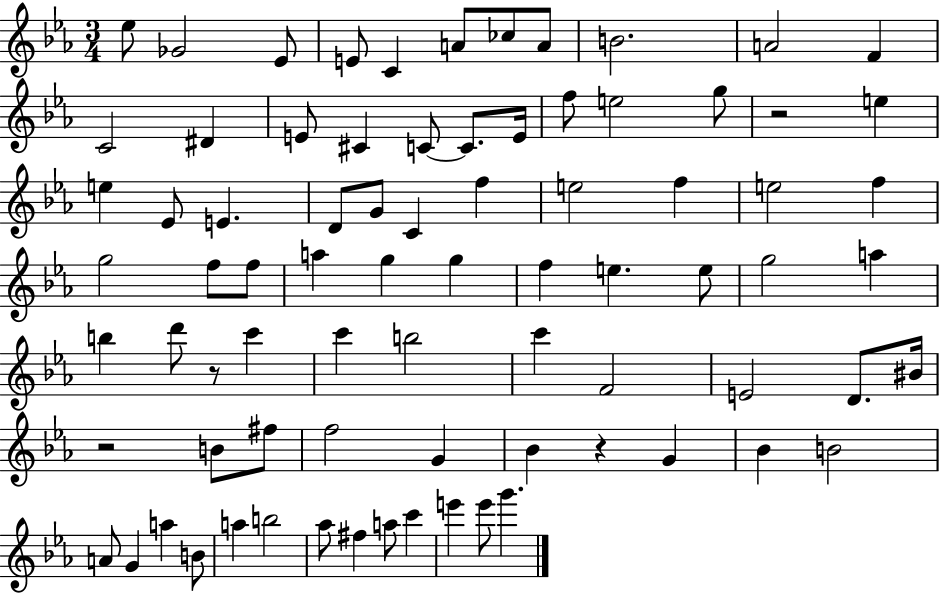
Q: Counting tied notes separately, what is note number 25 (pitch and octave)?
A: E4